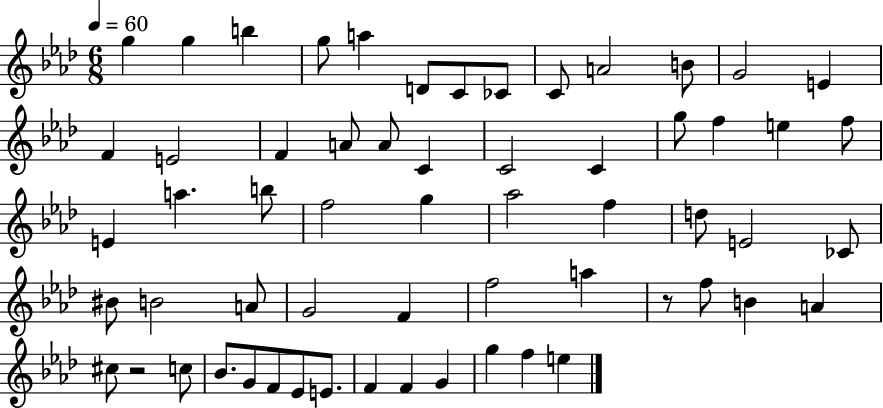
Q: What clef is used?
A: treble